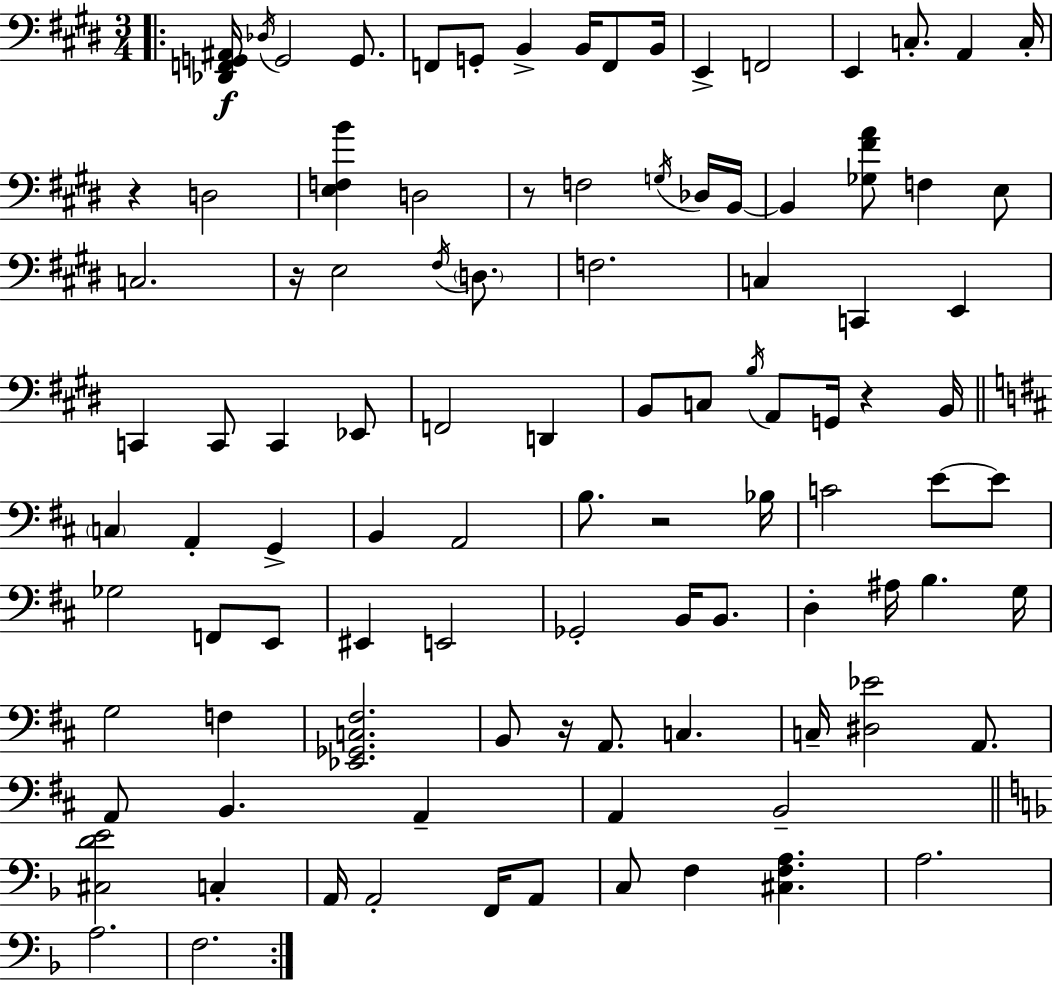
{
  \clef bass
  \numericTimeSignature
  \time 3/4
  \key e \major
  \repeat volta 2 { \bar ".|:" <des, f, g, ais,>16\f \acciaccatura { des16 } g,2 g,8. | f,8 g,8-. b,4-> b,16 f,8 b,16 | e,4-> f,2 | e,4 c8.-. a,4 c16-. | \break r4 d2 | <e f b'>4 d2 | r8 f2 \acciaccatura { g16 } des16 b,16~ | b,4 <ges fis' a'>8 f4 e8 | \break c2. | r16 e2 \acciaccatura { fis16 } \parenthesize d8. | f2. | c4 c,4 e,4 | \break c,4 c,8 c,4 ees,8 | f,2 d,4 | b,8 c8 \acciaccatura { b16 } a,8 g,16 r4 b,16 | \bar "||" \break \key b \minor \parenthesize c4 a,4-. g,4-> | b,4 a,2 | b8. r2 bes16 | c'2 e'8~ e'8 | \break ges2 f,8 e,8 | eis,4 e,2 | ges,2-. b,16 b,8. | d4-. ais16 b4. g16 | \break g2 f4 | <ees, ges, c fis>2. | b,8 r16 a,8. c4. | c16-- <dis ees'>2 a,8. | \break a,8 b,4. a,4-- | a,4 b,2-- | \bar "||" \break \key d \minor <cis d' e'>2 c4-. | a,16 a,2-. f,16 a,8 | c8 f4 <cis f a>4. | a2. | \break a2. | f2. | }
}